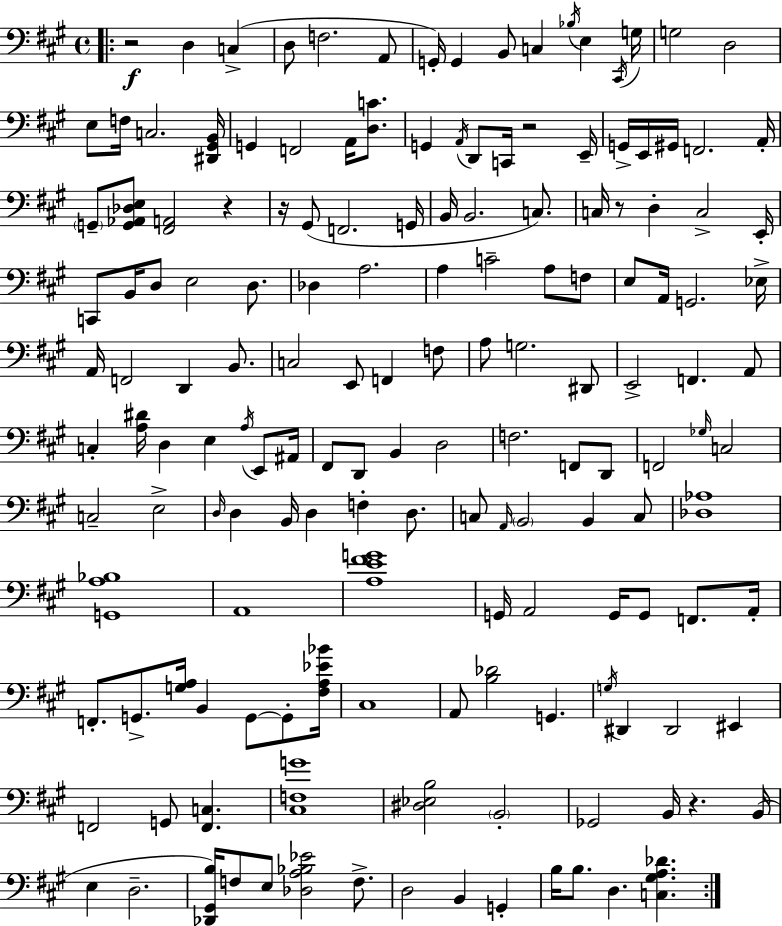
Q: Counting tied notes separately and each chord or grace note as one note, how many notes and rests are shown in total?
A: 159